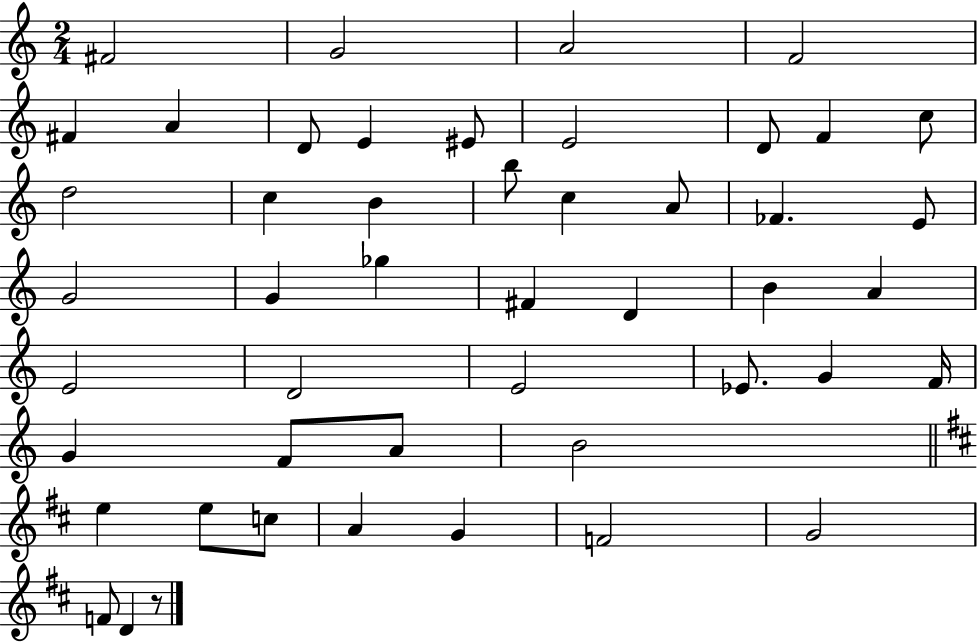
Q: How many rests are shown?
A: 1